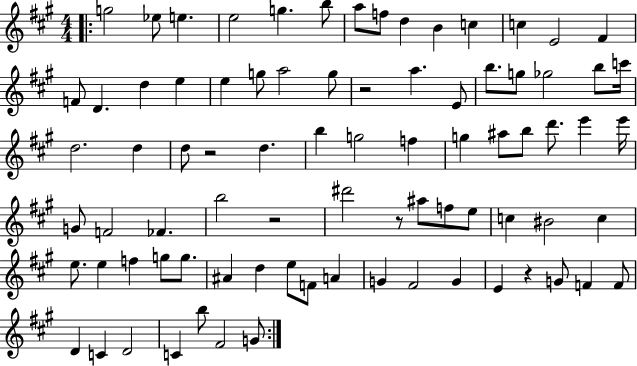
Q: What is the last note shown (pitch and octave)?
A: G4